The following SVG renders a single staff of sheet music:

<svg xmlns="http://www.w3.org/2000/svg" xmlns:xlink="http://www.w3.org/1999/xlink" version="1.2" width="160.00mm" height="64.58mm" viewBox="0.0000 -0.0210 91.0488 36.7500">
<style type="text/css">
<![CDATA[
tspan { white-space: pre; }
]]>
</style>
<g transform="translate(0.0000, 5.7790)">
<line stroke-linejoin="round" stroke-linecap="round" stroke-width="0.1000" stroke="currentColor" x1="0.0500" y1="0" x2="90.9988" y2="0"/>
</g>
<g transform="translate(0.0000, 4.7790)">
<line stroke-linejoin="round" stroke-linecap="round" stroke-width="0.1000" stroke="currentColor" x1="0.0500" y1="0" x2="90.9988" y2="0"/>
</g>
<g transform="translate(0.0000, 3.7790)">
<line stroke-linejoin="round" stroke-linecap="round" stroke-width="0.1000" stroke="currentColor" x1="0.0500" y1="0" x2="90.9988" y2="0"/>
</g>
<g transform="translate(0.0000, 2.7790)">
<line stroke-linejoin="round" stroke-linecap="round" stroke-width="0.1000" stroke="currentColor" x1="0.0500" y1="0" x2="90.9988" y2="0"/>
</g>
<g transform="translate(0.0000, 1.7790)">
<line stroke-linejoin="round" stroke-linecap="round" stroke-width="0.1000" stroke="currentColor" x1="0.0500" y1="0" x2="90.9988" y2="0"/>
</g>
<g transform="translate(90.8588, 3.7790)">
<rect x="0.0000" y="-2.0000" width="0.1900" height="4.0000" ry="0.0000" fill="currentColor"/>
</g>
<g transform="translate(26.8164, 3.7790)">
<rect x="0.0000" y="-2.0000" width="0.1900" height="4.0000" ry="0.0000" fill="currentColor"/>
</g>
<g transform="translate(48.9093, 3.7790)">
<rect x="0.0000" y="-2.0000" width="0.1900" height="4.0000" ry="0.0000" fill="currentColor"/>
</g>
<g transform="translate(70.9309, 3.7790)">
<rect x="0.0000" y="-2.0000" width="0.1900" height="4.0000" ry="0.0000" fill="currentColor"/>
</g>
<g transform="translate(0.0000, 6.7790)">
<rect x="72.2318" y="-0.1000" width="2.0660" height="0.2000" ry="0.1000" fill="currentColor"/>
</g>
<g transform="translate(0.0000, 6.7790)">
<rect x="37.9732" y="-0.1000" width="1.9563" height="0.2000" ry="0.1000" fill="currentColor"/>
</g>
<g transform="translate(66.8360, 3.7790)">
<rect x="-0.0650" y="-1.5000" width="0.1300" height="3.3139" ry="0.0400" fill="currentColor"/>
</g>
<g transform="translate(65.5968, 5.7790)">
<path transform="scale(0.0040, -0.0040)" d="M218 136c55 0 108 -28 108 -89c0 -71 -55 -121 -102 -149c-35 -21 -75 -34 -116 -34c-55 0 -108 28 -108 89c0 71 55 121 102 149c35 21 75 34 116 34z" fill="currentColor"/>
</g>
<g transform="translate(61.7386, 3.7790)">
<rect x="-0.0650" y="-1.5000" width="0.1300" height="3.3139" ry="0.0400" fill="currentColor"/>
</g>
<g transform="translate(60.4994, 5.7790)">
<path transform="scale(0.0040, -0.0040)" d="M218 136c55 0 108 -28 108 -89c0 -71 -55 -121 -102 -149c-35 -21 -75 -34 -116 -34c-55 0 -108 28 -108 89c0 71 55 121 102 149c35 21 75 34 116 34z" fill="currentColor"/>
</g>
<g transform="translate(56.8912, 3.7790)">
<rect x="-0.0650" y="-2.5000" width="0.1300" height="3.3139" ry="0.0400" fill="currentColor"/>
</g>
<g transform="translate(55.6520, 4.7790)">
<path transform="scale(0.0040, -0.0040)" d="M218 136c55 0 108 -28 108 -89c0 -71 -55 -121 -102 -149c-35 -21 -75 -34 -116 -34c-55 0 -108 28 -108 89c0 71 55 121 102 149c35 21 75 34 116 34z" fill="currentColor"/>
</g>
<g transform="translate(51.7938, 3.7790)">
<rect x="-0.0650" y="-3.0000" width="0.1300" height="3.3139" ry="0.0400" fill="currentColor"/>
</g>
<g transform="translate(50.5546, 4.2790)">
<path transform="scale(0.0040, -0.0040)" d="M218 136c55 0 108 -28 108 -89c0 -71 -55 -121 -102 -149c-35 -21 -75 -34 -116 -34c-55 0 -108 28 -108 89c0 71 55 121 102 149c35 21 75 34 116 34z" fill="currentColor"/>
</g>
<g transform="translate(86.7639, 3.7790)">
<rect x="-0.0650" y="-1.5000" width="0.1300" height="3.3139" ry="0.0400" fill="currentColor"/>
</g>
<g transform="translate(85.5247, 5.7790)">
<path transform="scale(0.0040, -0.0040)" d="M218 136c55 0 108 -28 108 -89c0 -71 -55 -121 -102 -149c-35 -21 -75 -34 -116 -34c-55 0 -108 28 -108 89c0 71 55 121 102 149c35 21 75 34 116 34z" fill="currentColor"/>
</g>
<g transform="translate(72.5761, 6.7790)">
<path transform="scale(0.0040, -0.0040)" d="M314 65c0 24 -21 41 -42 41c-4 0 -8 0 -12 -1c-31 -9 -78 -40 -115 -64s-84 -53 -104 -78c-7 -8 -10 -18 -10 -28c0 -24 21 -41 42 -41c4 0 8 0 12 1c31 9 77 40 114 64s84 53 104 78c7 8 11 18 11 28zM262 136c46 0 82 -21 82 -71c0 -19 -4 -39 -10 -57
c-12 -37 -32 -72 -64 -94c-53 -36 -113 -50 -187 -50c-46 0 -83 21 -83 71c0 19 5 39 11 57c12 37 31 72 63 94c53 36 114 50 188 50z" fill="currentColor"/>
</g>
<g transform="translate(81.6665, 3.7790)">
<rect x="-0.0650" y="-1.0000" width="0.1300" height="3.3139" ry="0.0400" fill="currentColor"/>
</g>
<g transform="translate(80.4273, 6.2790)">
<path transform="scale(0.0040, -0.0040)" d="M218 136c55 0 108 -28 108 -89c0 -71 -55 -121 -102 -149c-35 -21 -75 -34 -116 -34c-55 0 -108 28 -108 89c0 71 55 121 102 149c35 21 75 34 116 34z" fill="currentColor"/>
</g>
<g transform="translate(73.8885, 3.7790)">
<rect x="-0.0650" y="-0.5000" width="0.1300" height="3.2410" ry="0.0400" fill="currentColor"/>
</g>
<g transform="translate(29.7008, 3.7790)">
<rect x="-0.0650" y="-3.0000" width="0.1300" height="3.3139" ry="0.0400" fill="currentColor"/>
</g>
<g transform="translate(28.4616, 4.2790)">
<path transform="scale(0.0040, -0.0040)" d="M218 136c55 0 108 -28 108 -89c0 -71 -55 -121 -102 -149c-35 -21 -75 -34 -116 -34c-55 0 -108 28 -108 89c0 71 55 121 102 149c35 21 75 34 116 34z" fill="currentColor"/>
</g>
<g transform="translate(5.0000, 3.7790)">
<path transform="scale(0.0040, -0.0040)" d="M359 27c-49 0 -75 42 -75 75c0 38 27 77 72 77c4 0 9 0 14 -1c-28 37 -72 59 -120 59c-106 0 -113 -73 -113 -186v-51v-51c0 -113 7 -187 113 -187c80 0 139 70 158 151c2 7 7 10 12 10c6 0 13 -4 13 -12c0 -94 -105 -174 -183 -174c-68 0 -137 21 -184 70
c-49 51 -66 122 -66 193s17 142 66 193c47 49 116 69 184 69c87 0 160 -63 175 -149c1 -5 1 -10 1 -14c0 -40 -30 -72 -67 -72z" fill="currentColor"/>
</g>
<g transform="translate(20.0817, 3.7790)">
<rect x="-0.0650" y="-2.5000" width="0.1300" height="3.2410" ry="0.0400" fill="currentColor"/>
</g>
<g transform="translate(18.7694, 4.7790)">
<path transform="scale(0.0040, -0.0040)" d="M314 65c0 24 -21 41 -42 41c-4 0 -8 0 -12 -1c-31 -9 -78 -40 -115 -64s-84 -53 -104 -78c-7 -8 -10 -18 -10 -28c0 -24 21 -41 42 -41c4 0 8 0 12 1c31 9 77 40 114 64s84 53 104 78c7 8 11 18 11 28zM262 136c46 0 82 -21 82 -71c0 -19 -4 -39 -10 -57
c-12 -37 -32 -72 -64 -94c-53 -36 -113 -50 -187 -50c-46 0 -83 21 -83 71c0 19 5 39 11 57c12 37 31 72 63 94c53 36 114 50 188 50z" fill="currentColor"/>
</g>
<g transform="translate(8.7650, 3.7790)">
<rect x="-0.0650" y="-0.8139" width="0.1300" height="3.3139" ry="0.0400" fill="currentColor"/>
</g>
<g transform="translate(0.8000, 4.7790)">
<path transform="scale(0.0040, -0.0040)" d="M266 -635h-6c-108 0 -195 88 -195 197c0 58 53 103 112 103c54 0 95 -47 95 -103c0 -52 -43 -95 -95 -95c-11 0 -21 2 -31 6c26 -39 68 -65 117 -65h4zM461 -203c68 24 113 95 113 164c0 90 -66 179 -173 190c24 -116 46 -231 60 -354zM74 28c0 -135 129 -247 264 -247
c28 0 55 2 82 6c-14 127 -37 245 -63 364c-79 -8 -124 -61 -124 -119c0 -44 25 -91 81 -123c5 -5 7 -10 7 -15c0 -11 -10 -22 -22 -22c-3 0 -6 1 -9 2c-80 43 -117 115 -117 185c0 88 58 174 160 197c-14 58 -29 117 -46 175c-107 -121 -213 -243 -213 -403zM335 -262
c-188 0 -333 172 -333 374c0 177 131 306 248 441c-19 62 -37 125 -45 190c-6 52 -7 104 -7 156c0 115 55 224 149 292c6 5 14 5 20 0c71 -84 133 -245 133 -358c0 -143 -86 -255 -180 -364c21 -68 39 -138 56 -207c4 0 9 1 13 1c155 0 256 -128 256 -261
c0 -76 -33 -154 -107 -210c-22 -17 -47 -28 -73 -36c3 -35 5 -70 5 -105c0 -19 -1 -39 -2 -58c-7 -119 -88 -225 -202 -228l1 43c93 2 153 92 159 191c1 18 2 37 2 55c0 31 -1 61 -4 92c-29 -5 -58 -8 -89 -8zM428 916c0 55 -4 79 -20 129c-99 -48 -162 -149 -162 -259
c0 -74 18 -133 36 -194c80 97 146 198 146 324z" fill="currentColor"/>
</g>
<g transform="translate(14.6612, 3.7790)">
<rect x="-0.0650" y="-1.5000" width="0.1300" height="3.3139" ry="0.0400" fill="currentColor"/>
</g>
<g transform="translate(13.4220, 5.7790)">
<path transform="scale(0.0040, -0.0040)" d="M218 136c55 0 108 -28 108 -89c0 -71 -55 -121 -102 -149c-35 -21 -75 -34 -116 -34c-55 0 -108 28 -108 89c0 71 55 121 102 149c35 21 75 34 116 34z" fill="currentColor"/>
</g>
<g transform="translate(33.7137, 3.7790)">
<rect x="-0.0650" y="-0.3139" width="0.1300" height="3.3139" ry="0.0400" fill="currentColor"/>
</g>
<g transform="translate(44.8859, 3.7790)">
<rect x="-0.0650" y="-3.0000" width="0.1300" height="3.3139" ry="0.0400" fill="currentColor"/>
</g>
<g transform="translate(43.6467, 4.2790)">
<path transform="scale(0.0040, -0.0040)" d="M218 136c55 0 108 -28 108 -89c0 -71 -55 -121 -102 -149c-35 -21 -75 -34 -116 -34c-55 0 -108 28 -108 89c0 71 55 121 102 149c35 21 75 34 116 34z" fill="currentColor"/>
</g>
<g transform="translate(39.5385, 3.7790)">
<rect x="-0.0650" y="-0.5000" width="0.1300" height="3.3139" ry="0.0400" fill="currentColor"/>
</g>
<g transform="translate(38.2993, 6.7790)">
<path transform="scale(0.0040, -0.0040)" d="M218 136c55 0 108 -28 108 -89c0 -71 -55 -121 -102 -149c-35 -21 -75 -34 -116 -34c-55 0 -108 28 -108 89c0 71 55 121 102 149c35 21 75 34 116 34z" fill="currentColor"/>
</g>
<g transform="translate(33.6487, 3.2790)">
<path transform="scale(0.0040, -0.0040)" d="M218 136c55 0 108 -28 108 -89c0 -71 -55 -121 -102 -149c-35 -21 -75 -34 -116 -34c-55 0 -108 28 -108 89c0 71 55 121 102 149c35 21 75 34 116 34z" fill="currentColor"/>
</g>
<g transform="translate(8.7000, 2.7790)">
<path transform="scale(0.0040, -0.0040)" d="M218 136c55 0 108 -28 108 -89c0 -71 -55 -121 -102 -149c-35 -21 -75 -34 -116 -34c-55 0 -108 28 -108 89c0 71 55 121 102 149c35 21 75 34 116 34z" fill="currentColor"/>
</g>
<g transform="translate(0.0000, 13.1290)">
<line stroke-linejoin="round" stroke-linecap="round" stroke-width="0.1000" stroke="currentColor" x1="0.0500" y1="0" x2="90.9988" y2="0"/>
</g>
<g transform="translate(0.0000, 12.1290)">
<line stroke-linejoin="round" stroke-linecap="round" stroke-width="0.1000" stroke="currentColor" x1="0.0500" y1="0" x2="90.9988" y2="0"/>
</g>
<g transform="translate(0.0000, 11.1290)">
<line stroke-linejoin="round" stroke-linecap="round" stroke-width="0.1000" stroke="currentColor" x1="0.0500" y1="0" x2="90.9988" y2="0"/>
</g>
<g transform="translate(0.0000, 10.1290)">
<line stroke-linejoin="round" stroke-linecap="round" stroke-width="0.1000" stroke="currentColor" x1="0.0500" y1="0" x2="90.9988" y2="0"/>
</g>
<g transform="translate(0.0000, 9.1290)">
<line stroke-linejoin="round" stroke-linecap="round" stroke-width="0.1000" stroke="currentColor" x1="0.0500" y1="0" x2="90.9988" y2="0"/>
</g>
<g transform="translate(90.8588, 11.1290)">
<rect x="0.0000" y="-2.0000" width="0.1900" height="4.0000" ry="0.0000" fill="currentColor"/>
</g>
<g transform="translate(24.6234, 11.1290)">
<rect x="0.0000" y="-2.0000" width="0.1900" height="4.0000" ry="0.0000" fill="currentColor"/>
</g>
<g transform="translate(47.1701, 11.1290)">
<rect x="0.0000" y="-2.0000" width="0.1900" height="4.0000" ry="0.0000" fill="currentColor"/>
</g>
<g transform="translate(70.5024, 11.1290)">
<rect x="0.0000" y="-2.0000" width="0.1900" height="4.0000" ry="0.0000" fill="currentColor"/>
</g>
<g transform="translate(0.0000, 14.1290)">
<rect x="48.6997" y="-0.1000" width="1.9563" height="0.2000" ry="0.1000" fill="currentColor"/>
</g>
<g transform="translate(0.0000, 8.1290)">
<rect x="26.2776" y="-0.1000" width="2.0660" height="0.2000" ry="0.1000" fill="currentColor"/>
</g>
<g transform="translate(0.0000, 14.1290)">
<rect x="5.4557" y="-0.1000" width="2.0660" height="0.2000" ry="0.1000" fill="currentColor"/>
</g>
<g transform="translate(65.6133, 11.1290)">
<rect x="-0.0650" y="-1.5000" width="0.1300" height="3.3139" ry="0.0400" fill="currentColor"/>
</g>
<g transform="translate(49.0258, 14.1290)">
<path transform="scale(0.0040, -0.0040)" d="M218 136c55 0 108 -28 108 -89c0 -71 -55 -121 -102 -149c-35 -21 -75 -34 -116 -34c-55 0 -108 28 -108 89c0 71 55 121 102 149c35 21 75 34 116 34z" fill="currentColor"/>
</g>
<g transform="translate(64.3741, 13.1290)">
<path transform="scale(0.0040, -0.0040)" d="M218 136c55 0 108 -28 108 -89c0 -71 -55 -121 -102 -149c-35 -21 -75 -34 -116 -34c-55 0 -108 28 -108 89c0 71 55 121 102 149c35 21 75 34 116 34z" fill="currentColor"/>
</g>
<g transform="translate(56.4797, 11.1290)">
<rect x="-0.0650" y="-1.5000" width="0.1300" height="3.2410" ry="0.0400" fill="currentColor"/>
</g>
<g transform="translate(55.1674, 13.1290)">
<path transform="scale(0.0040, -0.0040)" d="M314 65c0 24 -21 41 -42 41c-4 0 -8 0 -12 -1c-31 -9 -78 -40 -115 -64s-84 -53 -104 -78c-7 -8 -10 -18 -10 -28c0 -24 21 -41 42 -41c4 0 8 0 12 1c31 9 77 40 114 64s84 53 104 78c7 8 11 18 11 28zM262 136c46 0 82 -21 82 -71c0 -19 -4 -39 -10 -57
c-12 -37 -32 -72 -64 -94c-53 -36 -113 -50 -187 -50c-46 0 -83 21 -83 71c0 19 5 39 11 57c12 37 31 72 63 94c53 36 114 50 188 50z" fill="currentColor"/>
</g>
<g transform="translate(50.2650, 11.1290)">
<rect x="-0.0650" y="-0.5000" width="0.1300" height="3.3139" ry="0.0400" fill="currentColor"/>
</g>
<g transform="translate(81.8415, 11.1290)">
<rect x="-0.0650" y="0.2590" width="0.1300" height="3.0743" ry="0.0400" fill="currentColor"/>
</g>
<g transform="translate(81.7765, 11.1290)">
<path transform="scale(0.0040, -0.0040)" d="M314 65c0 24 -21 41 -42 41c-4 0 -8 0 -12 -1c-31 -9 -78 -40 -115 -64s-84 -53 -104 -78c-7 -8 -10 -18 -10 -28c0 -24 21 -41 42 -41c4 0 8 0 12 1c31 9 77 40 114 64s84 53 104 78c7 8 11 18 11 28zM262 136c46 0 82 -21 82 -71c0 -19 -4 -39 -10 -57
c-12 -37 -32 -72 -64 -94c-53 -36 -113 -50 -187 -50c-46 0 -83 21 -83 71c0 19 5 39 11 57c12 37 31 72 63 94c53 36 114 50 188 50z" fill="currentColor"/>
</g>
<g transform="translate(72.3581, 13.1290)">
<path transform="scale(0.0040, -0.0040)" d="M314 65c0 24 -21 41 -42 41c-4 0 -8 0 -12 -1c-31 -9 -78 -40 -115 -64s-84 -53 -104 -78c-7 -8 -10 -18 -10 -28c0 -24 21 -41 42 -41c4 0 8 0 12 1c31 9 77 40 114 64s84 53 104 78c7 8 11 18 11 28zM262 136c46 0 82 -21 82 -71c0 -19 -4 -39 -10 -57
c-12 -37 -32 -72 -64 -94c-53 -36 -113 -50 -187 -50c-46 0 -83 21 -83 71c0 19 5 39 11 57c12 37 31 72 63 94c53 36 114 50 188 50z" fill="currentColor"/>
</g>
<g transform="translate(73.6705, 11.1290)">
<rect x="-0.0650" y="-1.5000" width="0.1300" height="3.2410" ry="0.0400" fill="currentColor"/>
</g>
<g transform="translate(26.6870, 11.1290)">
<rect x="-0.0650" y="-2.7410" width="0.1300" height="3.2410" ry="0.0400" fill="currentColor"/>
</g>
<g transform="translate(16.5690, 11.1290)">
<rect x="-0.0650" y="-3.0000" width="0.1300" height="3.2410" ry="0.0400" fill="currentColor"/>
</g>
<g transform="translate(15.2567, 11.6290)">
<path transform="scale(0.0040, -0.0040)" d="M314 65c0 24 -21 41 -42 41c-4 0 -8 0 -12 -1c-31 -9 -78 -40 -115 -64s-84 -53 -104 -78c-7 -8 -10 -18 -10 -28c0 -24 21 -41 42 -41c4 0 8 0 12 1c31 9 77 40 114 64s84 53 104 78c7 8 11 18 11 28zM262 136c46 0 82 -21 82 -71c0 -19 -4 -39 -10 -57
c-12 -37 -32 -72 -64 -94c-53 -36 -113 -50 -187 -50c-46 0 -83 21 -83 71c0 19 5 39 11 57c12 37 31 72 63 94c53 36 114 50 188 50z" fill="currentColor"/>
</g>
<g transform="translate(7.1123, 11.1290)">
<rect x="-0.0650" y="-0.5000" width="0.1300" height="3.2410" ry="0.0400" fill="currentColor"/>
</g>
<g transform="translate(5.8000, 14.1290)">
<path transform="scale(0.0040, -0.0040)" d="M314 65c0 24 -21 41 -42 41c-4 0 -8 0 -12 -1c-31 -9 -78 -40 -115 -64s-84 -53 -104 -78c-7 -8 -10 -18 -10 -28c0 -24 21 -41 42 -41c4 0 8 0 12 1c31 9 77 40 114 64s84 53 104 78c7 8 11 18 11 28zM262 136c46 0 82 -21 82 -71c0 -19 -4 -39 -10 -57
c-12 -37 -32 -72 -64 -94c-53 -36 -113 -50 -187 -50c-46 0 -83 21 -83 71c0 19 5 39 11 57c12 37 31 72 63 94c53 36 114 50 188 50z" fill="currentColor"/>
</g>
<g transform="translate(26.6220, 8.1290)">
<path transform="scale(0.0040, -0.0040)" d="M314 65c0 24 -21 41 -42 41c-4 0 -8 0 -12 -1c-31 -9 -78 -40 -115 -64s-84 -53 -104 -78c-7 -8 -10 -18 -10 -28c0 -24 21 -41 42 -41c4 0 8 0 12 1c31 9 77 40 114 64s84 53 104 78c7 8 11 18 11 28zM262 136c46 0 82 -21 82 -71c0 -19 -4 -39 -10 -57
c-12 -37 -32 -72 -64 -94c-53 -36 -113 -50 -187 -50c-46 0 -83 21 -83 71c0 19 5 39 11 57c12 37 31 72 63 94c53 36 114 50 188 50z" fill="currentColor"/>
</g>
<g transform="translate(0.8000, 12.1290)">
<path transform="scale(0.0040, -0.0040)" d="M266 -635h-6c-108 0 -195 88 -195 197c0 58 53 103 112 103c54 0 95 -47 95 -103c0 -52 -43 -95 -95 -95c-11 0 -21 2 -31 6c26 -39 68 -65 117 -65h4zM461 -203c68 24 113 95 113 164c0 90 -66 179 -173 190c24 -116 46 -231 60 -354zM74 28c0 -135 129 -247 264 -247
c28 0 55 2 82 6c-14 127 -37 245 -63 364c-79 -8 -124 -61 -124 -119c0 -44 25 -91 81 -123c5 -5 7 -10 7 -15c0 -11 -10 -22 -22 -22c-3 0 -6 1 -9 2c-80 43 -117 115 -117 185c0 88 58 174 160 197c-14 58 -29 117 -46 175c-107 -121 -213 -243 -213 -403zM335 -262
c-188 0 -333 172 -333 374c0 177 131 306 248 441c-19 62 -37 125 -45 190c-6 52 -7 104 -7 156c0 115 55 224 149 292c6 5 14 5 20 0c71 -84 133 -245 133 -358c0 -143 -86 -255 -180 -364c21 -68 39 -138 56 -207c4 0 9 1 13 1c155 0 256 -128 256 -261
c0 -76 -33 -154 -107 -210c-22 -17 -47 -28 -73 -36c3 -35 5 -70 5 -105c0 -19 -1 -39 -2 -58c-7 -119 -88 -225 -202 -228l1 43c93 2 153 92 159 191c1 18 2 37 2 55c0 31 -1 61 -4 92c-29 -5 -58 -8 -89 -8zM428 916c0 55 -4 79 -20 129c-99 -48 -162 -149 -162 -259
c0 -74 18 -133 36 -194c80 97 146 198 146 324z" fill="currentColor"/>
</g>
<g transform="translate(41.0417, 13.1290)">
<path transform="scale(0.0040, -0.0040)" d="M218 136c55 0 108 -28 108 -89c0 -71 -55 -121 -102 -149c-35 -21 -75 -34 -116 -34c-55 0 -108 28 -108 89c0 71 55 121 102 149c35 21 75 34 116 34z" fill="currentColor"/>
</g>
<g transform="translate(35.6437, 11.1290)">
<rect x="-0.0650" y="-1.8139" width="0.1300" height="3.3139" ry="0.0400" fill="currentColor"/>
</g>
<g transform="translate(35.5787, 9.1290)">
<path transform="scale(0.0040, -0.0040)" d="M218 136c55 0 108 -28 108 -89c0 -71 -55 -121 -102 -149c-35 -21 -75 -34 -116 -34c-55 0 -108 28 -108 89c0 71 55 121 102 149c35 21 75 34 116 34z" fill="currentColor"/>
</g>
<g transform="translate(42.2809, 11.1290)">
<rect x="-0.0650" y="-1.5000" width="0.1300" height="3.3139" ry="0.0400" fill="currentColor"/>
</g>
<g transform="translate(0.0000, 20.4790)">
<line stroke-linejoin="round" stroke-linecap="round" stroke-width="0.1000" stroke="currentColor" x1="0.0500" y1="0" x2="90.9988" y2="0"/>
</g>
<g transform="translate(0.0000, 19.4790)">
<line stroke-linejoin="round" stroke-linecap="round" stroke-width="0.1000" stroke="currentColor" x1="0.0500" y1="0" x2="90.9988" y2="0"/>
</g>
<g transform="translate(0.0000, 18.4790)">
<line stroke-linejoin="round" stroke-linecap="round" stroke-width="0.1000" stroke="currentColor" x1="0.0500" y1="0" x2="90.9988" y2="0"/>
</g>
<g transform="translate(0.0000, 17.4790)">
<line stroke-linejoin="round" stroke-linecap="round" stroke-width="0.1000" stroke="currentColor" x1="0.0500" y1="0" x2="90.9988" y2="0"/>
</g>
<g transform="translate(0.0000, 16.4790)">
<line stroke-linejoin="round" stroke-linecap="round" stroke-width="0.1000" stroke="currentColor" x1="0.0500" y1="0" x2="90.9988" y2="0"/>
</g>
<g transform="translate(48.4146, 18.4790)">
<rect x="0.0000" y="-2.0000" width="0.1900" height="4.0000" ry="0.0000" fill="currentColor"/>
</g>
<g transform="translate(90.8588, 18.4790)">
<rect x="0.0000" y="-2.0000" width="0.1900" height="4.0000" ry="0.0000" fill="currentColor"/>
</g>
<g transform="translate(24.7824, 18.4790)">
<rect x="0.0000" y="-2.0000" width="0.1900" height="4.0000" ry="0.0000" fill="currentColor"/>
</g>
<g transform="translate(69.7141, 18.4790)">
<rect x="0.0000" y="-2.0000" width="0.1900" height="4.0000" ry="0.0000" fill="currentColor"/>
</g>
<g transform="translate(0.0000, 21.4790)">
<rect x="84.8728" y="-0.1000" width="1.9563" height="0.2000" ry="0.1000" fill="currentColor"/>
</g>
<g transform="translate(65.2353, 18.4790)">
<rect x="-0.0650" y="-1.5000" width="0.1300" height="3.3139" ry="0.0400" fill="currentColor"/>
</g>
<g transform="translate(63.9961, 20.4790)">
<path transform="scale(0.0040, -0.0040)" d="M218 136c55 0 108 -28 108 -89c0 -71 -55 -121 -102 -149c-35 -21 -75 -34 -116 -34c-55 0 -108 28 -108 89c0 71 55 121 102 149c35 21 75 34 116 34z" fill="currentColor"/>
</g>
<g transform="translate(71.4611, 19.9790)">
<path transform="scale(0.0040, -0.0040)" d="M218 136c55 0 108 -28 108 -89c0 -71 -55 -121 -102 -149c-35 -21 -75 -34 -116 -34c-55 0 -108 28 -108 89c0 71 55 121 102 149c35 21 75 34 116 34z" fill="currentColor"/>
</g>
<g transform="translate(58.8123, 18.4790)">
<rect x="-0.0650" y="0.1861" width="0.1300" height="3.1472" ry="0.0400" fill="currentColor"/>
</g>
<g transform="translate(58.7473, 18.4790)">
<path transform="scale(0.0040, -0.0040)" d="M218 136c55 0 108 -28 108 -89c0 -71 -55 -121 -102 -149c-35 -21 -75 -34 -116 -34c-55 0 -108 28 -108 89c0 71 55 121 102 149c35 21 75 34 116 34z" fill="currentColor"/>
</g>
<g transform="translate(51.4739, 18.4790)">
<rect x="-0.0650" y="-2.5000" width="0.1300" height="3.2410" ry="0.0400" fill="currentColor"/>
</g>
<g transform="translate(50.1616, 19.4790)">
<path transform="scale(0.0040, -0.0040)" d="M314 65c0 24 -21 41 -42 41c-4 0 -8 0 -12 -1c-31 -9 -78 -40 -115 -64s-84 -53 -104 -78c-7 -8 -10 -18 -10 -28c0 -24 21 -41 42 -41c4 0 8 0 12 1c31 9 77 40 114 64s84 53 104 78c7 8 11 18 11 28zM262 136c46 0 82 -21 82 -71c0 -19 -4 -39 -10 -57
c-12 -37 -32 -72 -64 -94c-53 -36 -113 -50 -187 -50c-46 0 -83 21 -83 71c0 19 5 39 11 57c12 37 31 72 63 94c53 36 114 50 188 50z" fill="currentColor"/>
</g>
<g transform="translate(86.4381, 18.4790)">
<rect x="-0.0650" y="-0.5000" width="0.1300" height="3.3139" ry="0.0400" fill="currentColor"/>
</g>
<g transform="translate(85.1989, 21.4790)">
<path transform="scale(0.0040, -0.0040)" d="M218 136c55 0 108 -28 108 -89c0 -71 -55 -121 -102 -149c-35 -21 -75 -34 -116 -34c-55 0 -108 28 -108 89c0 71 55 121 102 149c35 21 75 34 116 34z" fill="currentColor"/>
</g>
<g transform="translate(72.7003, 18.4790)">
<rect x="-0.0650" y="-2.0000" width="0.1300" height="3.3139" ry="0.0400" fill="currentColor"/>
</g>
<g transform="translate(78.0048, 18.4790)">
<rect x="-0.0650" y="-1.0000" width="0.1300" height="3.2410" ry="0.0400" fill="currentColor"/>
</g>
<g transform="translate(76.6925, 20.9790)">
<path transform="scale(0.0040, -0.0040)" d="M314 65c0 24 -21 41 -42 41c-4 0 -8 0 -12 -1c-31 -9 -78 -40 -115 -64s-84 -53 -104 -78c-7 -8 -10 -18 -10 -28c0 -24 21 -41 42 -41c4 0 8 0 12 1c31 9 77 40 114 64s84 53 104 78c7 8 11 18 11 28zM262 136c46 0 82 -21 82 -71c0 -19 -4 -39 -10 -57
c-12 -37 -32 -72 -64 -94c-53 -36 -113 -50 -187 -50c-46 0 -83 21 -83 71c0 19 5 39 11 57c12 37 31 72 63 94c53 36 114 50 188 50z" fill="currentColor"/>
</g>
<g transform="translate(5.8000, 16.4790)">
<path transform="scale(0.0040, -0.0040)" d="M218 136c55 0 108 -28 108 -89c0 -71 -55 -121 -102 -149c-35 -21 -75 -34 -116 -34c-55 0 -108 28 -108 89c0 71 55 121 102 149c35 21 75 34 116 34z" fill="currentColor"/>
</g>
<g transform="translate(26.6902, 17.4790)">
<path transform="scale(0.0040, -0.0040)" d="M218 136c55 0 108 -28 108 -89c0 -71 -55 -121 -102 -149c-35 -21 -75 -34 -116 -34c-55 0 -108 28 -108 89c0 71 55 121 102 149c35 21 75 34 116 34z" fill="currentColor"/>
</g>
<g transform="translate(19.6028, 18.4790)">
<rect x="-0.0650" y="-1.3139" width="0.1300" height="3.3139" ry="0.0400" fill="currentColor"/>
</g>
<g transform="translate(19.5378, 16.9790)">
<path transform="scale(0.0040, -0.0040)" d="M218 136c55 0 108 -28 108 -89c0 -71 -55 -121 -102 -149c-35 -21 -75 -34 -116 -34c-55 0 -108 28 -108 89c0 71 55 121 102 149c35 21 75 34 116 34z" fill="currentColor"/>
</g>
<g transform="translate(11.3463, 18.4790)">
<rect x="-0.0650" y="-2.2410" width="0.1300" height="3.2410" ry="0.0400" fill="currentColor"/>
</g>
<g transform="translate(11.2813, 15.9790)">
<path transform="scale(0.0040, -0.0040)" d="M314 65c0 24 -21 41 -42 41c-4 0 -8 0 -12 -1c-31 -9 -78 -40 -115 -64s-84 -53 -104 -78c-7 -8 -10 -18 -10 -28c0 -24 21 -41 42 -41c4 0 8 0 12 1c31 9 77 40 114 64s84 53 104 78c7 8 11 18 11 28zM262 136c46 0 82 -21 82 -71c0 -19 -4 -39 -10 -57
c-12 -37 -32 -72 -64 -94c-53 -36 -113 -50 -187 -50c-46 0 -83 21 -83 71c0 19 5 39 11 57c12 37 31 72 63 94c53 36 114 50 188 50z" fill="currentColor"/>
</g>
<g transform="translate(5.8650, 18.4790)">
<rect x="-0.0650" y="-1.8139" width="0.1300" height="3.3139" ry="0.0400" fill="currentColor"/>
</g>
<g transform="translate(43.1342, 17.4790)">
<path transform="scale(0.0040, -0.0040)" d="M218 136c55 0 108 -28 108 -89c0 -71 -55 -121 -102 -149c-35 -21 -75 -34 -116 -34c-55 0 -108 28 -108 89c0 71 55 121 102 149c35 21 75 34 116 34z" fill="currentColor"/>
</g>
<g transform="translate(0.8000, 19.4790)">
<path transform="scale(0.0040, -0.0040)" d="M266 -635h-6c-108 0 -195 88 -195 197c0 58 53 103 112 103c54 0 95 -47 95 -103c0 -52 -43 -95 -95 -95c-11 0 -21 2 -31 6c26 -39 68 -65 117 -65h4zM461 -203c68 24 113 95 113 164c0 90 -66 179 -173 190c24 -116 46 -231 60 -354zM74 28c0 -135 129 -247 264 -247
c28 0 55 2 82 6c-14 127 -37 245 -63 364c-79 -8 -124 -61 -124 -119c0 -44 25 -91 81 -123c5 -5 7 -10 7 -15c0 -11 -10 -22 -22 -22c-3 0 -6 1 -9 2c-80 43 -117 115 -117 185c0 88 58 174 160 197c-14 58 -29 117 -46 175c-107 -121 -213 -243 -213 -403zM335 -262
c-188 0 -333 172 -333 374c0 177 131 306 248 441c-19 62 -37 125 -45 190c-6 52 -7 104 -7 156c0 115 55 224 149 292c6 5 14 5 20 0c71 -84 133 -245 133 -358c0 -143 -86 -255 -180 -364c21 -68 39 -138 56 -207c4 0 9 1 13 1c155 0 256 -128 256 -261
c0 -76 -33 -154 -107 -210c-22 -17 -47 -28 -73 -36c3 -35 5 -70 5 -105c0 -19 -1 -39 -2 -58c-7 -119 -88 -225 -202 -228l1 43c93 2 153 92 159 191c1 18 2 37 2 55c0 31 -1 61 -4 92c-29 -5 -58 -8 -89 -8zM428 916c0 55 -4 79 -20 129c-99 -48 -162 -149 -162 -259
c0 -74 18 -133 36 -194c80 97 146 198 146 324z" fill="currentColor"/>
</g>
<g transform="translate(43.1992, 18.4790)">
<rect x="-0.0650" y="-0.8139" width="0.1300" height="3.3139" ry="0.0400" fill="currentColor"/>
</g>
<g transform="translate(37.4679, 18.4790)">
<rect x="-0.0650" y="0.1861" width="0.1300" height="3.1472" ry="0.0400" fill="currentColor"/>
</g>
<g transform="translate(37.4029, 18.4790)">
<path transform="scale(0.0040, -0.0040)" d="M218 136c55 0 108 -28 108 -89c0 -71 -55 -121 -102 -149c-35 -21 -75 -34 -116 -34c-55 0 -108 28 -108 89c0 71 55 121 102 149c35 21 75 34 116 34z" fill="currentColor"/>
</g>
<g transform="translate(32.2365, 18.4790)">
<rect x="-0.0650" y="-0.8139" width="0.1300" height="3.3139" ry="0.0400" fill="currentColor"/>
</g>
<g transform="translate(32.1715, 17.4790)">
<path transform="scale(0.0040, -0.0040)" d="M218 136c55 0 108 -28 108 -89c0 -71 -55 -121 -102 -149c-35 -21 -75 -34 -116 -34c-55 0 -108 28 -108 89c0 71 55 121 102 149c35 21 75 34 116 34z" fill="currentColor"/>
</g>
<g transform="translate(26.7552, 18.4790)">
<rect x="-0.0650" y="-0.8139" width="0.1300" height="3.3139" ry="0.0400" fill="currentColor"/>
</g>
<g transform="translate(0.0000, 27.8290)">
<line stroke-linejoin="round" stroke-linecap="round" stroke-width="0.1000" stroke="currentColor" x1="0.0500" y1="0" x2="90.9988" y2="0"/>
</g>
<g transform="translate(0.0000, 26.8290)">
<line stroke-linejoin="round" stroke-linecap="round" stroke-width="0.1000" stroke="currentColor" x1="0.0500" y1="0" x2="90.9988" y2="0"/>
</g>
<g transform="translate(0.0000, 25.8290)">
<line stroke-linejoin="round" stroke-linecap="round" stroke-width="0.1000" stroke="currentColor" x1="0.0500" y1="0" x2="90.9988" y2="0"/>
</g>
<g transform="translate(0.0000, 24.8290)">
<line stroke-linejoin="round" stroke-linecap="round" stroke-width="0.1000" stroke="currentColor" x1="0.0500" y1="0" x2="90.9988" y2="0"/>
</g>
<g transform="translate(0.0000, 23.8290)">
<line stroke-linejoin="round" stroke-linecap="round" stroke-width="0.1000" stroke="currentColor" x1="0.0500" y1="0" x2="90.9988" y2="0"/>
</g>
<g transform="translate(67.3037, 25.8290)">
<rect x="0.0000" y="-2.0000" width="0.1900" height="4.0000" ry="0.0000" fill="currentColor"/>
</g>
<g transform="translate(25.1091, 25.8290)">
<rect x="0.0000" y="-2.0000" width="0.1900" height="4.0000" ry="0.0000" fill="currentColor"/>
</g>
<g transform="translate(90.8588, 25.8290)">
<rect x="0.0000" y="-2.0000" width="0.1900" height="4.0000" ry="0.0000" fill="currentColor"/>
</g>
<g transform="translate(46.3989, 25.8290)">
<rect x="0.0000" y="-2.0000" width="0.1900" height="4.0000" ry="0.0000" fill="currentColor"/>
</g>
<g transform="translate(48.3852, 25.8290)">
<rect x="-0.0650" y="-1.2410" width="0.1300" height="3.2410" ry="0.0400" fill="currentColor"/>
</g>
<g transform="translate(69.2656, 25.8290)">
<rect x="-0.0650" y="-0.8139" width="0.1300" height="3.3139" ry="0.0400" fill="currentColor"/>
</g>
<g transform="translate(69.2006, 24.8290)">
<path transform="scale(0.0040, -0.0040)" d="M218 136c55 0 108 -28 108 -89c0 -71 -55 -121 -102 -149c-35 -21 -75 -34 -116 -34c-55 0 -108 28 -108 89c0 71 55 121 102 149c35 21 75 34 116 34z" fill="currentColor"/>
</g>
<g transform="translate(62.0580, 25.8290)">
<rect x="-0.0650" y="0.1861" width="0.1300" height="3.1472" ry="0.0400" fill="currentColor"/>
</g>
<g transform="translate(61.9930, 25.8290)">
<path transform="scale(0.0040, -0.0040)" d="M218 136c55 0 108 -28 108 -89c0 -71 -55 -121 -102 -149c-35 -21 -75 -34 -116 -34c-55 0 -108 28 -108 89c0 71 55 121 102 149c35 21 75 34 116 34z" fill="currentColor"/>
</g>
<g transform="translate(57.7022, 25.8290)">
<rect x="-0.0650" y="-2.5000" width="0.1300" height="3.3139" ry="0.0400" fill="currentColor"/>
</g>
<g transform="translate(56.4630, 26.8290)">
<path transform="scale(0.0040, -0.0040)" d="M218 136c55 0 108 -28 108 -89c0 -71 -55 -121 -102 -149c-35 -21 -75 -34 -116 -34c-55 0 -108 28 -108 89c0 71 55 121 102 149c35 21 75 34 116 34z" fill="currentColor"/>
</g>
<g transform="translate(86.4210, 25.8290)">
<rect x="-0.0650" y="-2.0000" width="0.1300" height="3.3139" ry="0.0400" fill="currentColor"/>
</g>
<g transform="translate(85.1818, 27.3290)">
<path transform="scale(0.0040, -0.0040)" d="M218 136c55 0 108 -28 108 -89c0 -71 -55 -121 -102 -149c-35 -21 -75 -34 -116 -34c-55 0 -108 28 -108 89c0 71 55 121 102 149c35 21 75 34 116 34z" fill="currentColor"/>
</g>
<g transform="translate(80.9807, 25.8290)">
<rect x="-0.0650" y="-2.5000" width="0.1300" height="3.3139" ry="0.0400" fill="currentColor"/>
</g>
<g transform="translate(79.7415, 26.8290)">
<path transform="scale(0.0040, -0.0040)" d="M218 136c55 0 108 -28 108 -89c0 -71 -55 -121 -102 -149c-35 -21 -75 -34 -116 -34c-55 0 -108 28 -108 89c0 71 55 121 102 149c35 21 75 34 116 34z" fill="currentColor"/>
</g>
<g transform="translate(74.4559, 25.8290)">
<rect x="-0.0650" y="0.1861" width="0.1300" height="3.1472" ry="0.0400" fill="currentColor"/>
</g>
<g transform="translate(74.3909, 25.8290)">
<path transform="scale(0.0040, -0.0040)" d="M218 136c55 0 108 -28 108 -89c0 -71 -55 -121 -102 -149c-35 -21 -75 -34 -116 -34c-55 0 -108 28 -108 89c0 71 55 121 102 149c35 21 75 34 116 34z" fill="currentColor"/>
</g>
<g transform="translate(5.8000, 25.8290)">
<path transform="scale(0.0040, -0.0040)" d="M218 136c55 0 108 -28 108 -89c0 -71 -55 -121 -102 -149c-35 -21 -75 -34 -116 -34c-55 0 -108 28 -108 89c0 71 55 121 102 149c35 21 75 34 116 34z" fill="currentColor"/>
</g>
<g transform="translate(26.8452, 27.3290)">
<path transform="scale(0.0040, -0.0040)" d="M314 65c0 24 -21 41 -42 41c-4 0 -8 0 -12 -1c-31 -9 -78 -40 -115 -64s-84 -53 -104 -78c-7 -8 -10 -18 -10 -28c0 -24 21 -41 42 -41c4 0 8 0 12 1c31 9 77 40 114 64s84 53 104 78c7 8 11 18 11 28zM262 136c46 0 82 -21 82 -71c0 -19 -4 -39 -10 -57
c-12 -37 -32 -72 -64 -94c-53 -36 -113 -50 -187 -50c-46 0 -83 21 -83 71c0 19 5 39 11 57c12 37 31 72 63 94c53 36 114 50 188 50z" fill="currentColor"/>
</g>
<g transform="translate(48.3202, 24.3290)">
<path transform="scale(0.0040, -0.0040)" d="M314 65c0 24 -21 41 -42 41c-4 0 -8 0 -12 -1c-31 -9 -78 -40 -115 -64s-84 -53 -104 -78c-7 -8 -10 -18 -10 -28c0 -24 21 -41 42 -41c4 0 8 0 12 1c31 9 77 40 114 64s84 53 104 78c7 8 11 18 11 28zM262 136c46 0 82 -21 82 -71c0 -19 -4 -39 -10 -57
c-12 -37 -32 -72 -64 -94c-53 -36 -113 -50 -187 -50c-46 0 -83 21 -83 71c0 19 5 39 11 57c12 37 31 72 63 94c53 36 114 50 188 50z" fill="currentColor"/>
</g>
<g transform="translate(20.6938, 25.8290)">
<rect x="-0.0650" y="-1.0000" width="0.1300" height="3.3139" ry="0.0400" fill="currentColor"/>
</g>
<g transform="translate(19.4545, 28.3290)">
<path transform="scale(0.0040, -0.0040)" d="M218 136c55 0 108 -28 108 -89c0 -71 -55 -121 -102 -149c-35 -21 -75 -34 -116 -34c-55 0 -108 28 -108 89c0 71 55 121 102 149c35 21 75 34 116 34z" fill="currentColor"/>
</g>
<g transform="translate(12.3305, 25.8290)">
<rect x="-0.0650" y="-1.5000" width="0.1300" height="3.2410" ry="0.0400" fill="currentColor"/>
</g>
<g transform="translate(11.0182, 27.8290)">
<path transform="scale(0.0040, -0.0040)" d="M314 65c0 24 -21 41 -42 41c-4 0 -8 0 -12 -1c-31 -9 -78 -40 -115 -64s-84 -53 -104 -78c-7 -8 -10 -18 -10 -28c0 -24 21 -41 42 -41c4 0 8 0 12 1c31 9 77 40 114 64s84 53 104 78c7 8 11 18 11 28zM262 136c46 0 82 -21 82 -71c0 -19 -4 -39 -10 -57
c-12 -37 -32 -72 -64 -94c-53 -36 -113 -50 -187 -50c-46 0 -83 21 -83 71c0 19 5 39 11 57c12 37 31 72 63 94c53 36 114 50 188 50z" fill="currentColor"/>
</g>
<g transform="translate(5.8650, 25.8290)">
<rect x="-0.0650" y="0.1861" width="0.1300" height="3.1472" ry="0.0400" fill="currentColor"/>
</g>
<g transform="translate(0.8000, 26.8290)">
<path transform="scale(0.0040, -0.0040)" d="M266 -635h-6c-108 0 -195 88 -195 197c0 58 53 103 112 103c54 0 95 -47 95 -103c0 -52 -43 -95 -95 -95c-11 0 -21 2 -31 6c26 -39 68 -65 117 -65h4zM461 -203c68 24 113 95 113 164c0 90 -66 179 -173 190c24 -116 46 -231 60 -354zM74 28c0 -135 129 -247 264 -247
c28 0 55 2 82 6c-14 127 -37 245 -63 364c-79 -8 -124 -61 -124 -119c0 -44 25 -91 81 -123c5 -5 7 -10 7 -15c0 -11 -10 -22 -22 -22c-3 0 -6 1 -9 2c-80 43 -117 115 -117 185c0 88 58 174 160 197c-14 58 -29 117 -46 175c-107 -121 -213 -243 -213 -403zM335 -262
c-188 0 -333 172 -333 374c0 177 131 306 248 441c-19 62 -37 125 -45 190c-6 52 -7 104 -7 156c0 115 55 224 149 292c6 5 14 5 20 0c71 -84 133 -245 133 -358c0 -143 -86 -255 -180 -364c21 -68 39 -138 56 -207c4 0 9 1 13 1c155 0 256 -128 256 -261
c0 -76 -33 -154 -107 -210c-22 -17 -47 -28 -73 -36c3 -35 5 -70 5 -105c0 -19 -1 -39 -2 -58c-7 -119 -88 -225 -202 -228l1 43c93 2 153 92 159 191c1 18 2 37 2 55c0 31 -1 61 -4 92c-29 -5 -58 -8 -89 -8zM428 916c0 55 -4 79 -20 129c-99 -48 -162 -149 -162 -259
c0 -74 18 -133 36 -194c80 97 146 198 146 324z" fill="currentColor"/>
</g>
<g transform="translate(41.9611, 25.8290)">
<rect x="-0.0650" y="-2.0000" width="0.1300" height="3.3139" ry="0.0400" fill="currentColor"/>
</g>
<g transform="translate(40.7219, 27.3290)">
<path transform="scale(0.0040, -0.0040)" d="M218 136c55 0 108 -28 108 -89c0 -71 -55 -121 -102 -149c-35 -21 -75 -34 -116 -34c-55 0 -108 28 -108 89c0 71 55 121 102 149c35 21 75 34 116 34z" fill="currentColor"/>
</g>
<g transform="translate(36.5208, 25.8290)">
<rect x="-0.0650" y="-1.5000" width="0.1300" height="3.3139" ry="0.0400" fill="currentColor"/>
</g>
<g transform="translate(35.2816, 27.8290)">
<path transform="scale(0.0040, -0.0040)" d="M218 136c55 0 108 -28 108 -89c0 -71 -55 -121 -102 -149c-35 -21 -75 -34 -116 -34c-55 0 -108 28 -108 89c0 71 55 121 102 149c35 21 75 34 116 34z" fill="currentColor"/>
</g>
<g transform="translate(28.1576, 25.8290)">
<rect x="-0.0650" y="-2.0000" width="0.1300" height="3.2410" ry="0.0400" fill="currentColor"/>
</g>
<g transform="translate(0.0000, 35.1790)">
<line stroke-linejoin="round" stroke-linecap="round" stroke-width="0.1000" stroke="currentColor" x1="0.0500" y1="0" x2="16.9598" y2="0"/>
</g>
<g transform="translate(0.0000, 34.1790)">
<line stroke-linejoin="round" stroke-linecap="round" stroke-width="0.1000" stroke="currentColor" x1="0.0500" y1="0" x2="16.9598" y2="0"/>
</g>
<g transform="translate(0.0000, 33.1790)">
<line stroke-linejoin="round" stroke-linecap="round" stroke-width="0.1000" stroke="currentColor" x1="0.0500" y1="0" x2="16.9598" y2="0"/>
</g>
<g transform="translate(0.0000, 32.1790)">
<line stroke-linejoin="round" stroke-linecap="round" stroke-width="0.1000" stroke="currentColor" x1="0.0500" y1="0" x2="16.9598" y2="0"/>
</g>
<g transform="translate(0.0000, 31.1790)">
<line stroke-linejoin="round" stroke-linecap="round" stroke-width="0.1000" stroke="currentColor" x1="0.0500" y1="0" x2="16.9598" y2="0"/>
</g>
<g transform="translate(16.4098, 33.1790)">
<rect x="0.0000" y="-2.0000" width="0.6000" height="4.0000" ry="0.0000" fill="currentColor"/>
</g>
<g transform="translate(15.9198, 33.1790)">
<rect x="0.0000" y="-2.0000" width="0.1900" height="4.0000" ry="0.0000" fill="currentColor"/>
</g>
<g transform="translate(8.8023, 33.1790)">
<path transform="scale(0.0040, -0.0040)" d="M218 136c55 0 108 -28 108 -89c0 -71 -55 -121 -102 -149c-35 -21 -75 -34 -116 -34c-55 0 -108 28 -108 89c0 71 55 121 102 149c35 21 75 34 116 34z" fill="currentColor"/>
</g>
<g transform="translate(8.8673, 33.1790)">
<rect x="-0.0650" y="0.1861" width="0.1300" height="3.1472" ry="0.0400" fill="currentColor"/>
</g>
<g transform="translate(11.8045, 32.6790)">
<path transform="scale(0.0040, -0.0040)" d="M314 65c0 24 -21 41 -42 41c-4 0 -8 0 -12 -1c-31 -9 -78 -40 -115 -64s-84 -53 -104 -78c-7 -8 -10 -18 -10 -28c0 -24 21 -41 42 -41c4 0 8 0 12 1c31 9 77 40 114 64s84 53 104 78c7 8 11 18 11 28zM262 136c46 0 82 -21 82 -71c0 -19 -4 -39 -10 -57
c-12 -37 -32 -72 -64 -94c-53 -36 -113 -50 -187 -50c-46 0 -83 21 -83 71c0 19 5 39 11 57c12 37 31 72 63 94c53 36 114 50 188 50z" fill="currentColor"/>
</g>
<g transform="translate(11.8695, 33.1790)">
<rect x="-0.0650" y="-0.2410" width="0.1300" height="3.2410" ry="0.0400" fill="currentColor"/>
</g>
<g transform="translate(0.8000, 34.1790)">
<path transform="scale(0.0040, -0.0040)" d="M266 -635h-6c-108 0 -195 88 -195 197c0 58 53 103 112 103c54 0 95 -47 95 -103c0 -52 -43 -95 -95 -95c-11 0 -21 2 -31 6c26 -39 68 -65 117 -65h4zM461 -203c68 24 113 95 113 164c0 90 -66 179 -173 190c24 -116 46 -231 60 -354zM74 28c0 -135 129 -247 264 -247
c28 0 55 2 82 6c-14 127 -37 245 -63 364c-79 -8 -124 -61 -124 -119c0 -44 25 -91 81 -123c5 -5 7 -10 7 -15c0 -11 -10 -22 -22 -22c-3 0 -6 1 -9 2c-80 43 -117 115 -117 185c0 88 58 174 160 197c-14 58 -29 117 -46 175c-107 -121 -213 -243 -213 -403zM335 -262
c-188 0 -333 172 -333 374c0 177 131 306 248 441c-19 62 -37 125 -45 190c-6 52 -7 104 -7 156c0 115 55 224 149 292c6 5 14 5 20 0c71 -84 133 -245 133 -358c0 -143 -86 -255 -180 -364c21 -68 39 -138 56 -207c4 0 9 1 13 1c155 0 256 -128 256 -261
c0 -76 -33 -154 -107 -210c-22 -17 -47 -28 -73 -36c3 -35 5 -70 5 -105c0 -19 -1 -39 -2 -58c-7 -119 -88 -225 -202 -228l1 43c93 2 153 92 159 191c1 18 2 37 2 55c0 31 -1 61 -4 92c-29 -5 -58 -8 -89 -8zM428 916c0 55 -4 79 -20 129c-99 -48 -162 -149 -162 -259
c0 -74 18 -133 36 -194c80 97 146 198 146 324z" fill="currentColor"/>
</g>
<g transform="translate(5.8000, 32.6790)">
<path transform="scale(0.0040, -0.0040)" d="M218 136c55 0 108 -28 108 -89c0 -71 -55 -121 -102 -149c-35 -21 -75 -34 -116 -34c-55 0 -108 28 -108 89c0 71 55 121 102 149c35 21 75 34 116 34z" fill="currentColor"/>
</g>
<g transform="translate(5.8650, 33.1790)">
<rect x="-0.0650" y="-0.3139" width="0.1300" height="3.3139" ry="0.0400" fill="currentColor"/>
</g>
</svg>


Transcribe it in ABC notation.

X:1
T:
M:C
L:1/8
K:C
d2 E2 G4 | A2 c2 C2 A2 | A2 G2 E2 E2 | C4 D2 E2 |
C4 A4 | a4 f2 E2 | C2 E4 E2 | E4 B4 |
f2 g4 e2 | d2 d2 B2 d2 | G4 B2 E2 | F2 D4 C2 |
B2 E4 D2 | F4 E2 F2 | e4 G2 B2 | d2 B2 G2 F2 |
c2 B2 c4 |]